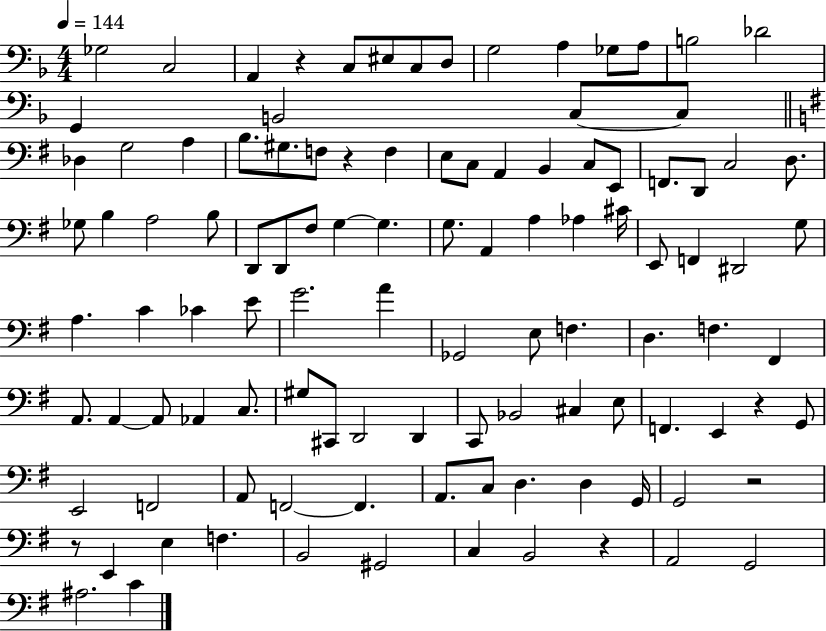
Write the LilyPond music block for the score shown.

{
  \clef bass
  \numericTimeSignature
  \time 4/4
  \key f \major
  \tempo 4 = 144
  ges2 c2 | a,4 r4 c8 eis8 c8 d8 | g2 a4 ges8 a8 | b2 des'2 | \break g,4 b,2 c8~ c8 | \bar "||" \break \key g \major des4 g2 a4 | b8. gis8. f8 r4 f4 | e8 c8 a,4 b,4 c8 e,8 | f,8. d,8 c2 d8. | \break ges8 b4 a2 b8 | d,8 d,8 fis8 g4~ g4. | g8. a,4 a4 aes4 cis'16 | e,8 f,4 dis,2 g8 | \break a4. c'4 ces'4 e'8 | g'2. a'4 | ges,2 e8 f4. | d4. f4. fis,4 | \break a,8. a,4~ a,8 aes,4 c8. | gis8 cis,8 d,2 d,4 | c,8 bes,2 cis4 e8 | f,4. e,4 r4 g,8 | \break e,2 f,2 | a,8 f,2~ f,4. | a,8. c8 d4. d4 g,16 | g,2 r2 | \break r8 e,4 e4 f4. | b,2 gis,2 | c4 b,2 r4 | a,2 g,2 | \break ais2. c'4 | \bar "|."
}